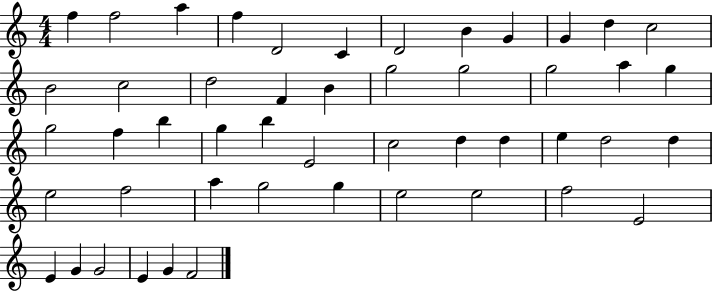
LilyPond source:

{
  \clef treble
  \numericTimeSignature
  \time 4/4
  \key c \major
  f''4 f''2 a''4 | f''4 d'2 c'4 | d'2 b'4 g'4 | g'4 d''4 c''2 | \break b'2 c''2 | d''2 f'4 b'4 | g''2 g''2 | g''2 a''4 g''4 | \break g''2 f''4 b''4 | g''4 b''4 e'2 | c''2 d''4 d''4 | e''4 d''2 d''4 | \break e''2 f''2 | a''4 g''2 g''4 | e''2 e''2 | f''2 e'2 | \break e'4 g'4 g'2 | e'4 g'4 f'2 | \bar "|."
}